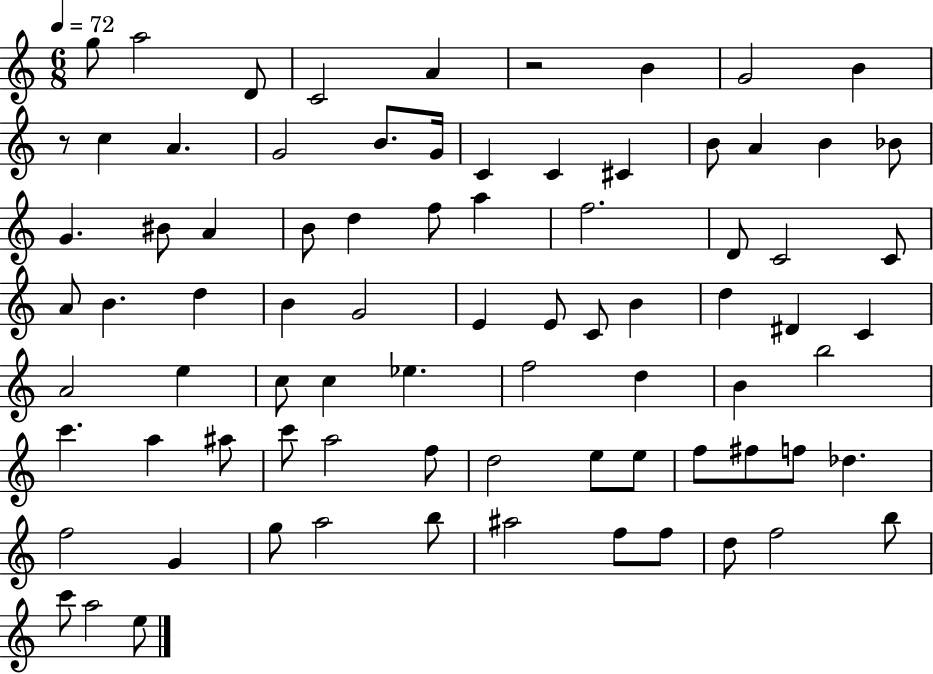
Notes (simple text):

G5/e A5/h D4/e C4/h A4/q R/h B4/q G4/h B4/q R/e C5/q A4/q. G4/h B4/e. G4/s C4/q C4/q C#4/q B4/e A4/q B4/q Bb4/e G4/q. B#4/e A4/q B4/e D5/q F5/e A5/q F5/h. D4/e C4/h C4/e A4/e B4/q. D5/q B4/q G4/h E4/q E4/e C4/e B4/q D5/q D#4/q C4/q A4/h E5/q C5/e C5/q Eb5/q. F5/h D5/q B4/q B5/h C6/q. A5/q A#5/e C6/e A5/h F5/e D5/h E5/e E5/e F5/e F#5/e F5/e Db5/q. F5/h G4/q G5/e A5/h B5/e A#5/h F5/e F5/e D5/e F5/h B5/e C6/e A5/h E5/e